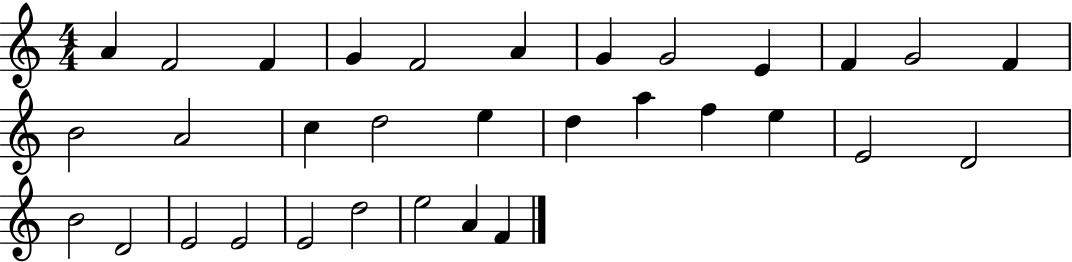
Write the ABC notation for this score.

X:1
T:
M:4/4
L:1/8
K:C
A2 F4 F2 | G2 F4 A2 | G2 G4 E2 | F2 G4 F2 |
B4 A4 | c2 d4 e2 | d2 a2 f2 e2 | E4 D4 |
B4 D4 | E4 E4 | E4 d4 | e4 A2 F2 |]